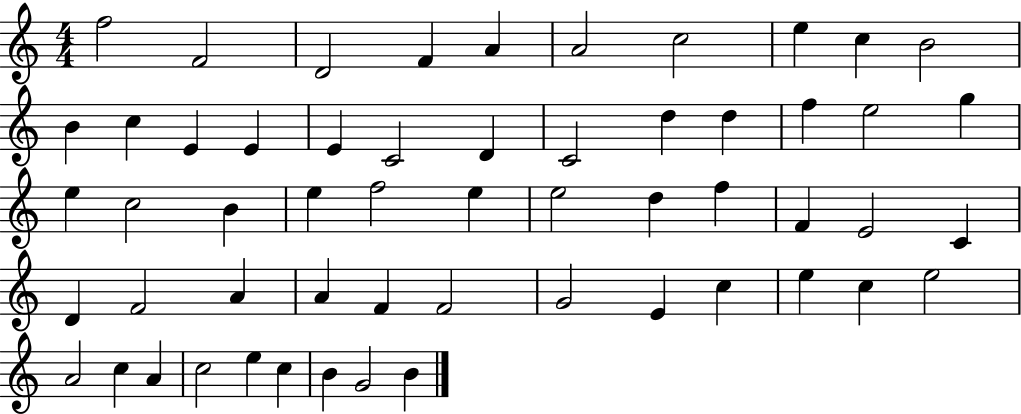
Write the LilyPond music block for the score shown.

{
  \clef treble
  \numericTimeSignature
  \time 4/4
  \key c \major
  f''2 f'2 | d'2 f'4 a'4 | a'2 c''2 | e''4 c''4 b'2 | \break b'4 c''4 e'4 e'4 | e'4 c'2 d'4 | c'2 d''4 d''4 | f''4 e''2 g''4 | \break e''4 c''2 b'4 | e''4 f''2 e''4 | e''2 d''4 f''4 | f'4 e'2 c'4 | \break d'4 f'2 a'4 | a'4 f'4 f'2 | g'2 e'4 c''4 | e''4 c''4 e''2 | \break a'2 c''4 a'4 | c''2 e''4 c''4 | b'4 g'2 b'4 | \bar "|."
}